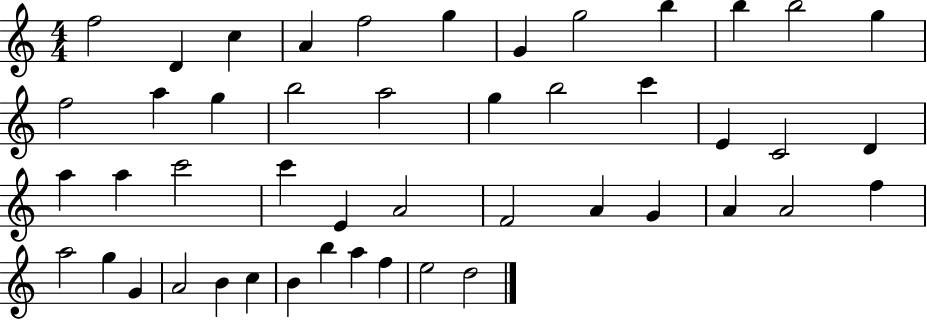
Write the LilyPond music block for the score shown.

{
  \clef treble
  \numericTimeSignature
  \time 4/4
  \key c \major
  f''2 d'4 c''4 | a'4 f''2 g''4 | g'4 g''2 b''4 | b''4 b''2 g''4 | \break f''2 a''4 g''4 | b''2 a''2 | g''4 b''2 c'''4 | e'4 c'2 d'4 | \break a''4 a''4 c'''2 | c'''4 e'4 a'2 | f'2 a'4 g'4 | a'4 a'2 f''4 | \break a''2 g''4 g'4 | a'2 b'4 c''4 | b'4 b''4 a''4 f''4 | e''2 d''2 | \break \bar "|."
}